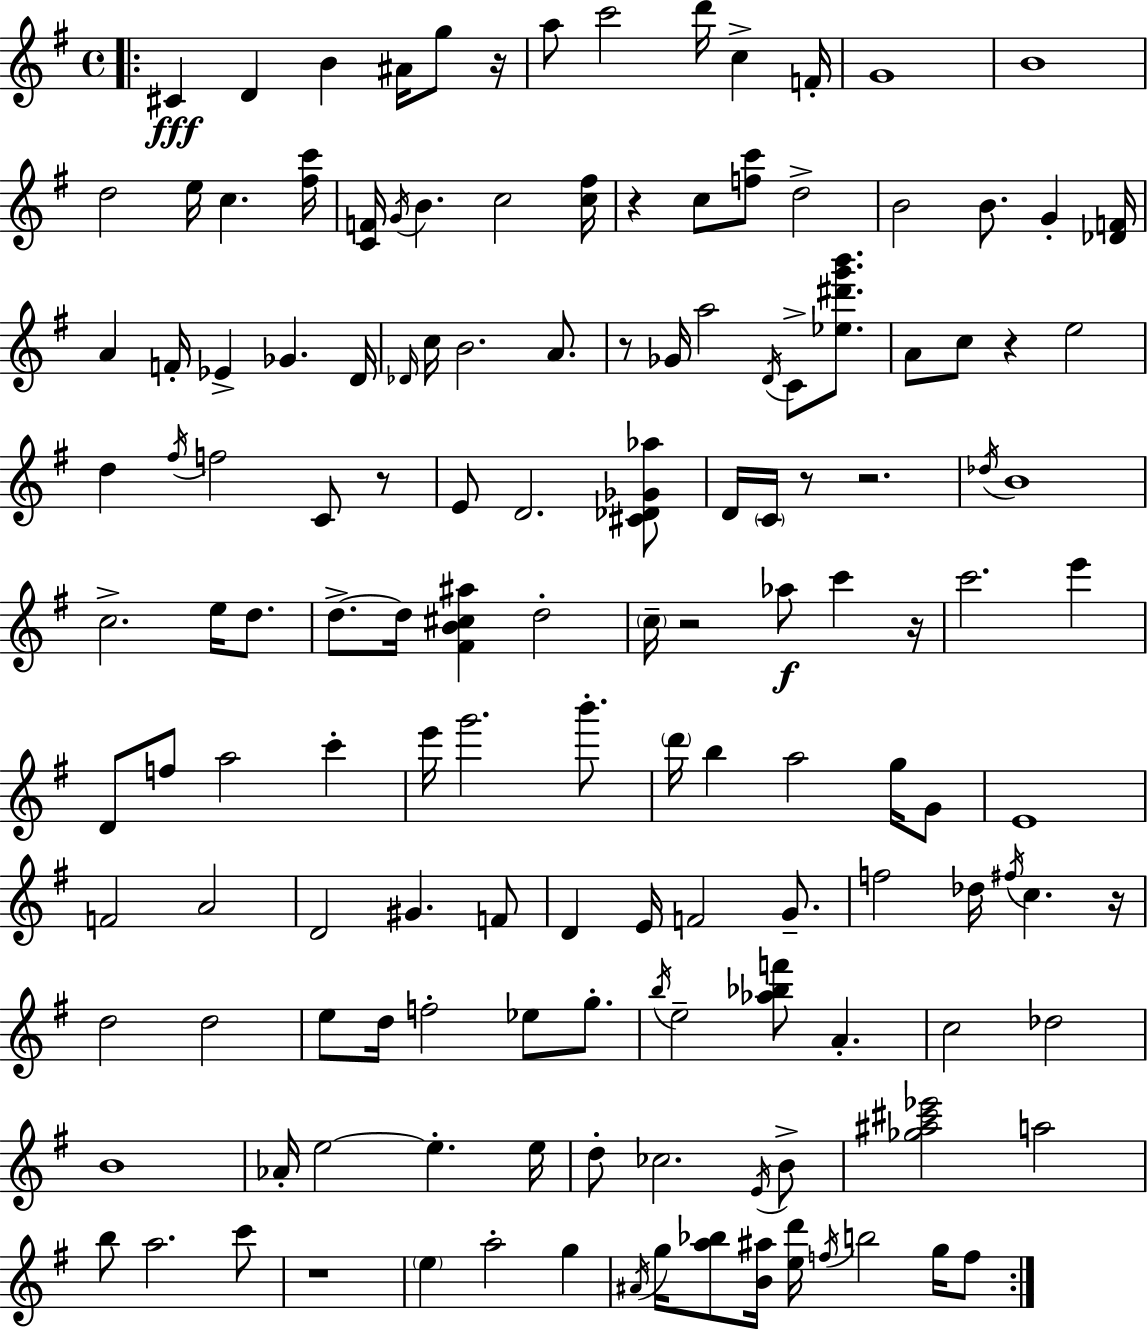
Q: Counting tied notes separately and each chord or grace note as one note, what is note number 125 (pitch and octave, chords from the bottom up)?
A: A#4